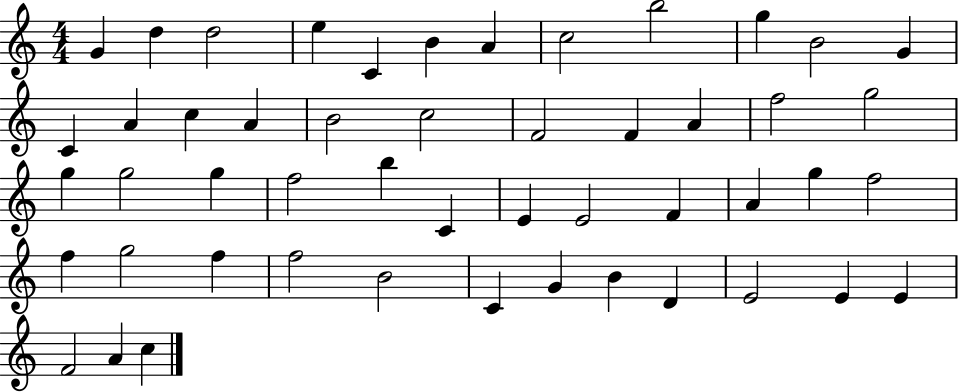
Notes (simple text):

G4/q D5/q D5/h E5/q C4/q B4/q A4/q C5/h B5/h G5/q B4/h G4/q C4/q A4/q C5/q A4/q B4/h C5/h F4/h F4/q A4/q F5/h G5/h G5/q G5/h G5/q F5/h B5/q C4/q E4/q E4/h F4/q A4/q G5/q F5/h F5/q G5/h F5/q F5/h B4/h C4/q G4/q B4/q D4/q E4/h E4/q E4/q F4/h A4/q C5/q